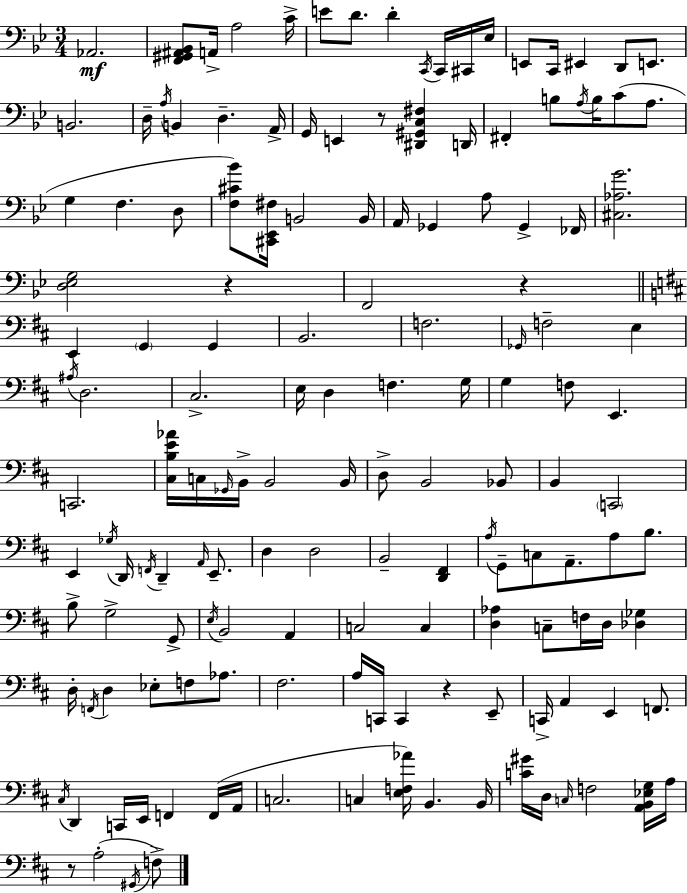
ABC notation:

X:1
T:
M:3/4
L:1/8
K:Gm clef=bass
!mf!_A,,6 | [F,,^G,,^A,,B,,] !accent!=A,,/2 =A,4 !accent!C/2 | =E D3/2 .D2 {/C,,/2} C,,/2 ^C,,/2 _E,/2 | =E,, C,,/2 ^E,,2 D,, =E,,3/2 |
=B,,6 | !tenuto!D,/2 {/A,/2} =B,,2 !tenuto!D,3 !accent!A,,/2 | G,,/2 =E,,2 z [^D,,^G,,C,^F,]2 =D,,/2 | .^F,,2 =B, {/A,/2} =B,/2 (C A,3/2 |
G,2 F,3 D, | [F,^CB]) [^C,,E,,^F,]/2 =B,,4 =B,,/2 | A,,/2 _G,,2 A, !accent!_G,,2 _F,,/2 | [^C,_A,G]6 |
[D,E,G,]4 z2 | F,,4 z2 ||
K:D clef=bass
E,,2 G,,2 G,,2 | B,,6 | =F,6 | {_G,,/2} !tenuto!=F,4 E,2 |
{/^A,/2} D,6 | !accent!C,6 | E,/2 D,2 =F,3 G,/2 | G,2 =F, E,,3 |
=C,,6 | [C,B,E_A]/2 =C,/2 {_G,,/2} !accent!B,,/2 B,,4 B,,/2 | !accent!D, B,,4 _B,, | B,,2 =C,,4 |
E,,2 {/_G,/2} D,,/2 {/=F,,/2} !tenuto!D,,2 {A,,/2} !tenuto!E,,3/2 | D,2 D,4 | !tenuto!B,,4 [D,,F,,]2 | {/A,/2} !tenuto!G,, =C, !tenuto!A,,3/2 A, B,3/2 |
!accent!B, !accent!G,4 !accent!G,, | {/E,/2} B,,4 A,,2 | =C,4 =C,2 | [D,_A,]2 !tenuto!=C, =F,/2 D,/2 [_D,_G,]2 |
.D,/2 {/=F,,/2} D,2 ._E, =F, _A,3/2 | F,6 | A,/2 =C,,/2 =C,,2 z2 !tenuto!E,, | !accent!=C,,/2 A,,2 E,,2 =F,,3/2 |
{/C,/2} D,,2 =C,,/2 E,,/2 =F,,2 (=F,,/2 A,,/2 | =C,6 | =C,2 [E,=F,_A]/2) B,,3 B,,/2 | [=C^G]/2 D,/2 {=C,/2} =F,4 [A,,B,,_E,=G,]/2 A,/2 |
z (.A,4 {/^G,,/2} !accent!=F,) |]